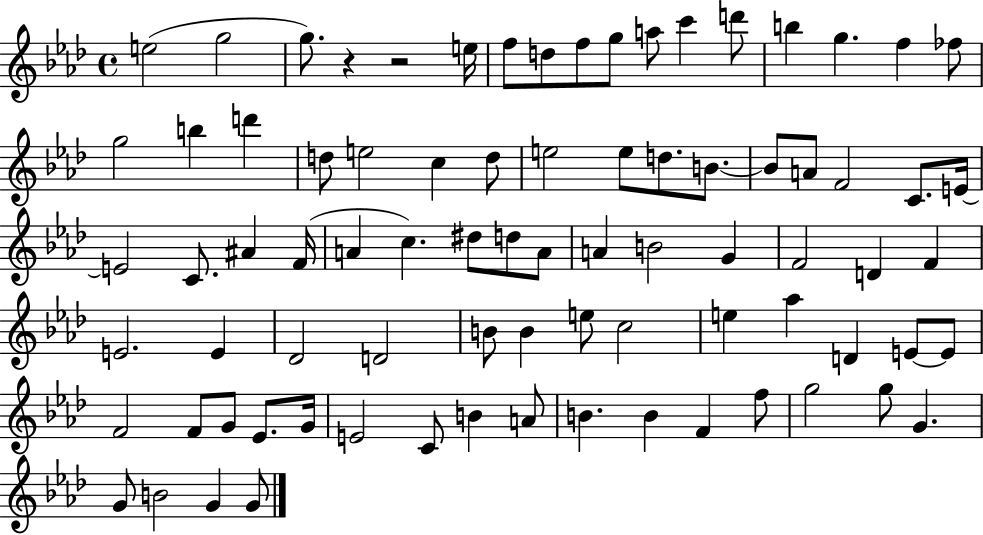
X:1
T:
M:C
L:1/8
K:Ab
(=e4 g4 | g3/2) z2 z4 =e/2 | f =d f g =a c'2 =d' | =b2 g3 f2 _f |
g4 =b2 =d'2 | =d =e4 c2 =d | =e4 =e =d3/2 =B3/2- | =B =A F4 C3/2 =E/2- |
=E4 C3/2 ^A2 (F/2 | =A2 c3) ^d =d =A | =A2 =B4 G2 | F4 =D2 F2 |
=E6 =E2 | D4 =D4 | =B =B2 =e c4 | =e2 a2 =D2 =E- =E |
F4 F G E3/2 G/2 | =E4 C =B2 =A | =B3 =B2 F2 f | g4 g G3 |
G =B4 G2 G |]